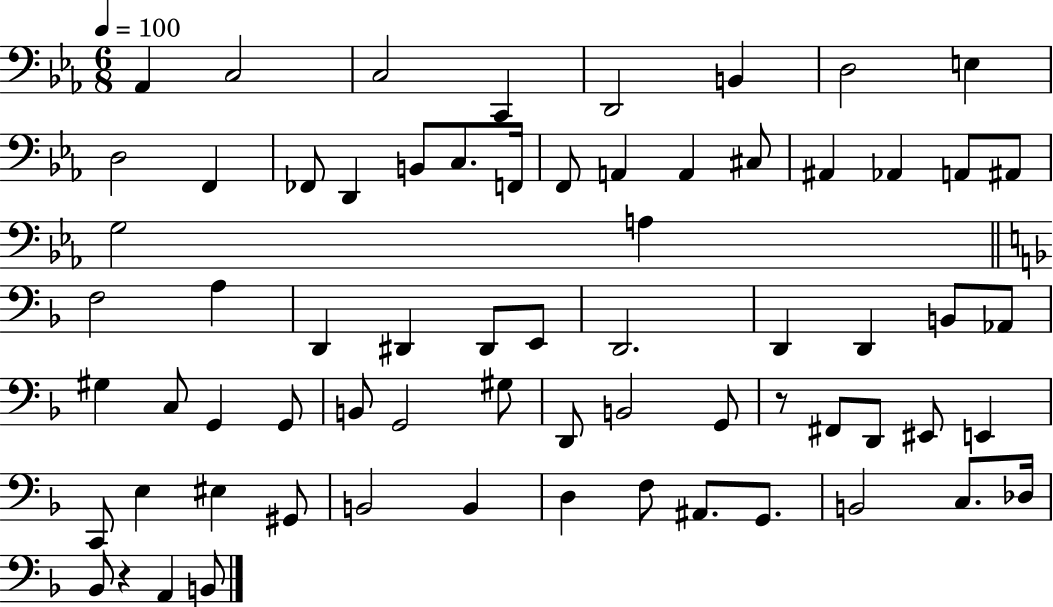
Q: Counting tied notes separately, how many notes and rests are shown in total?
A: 68